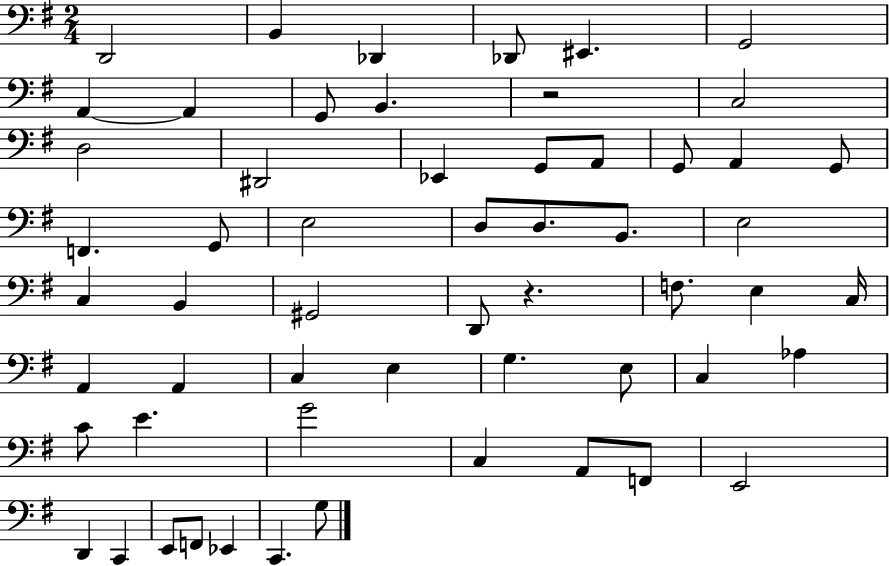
{
  \clef bass
  \numericTimeSignature
  \time 2/4
  \key g \major
  d,2 | b,4 des,4 | des,8 eis,4. | g,2 | \break a,4~ a,4 | g,8 b,4. | r2 | c2 | \break d2 | dis,2 | ees,4 g,8 a,8 | g,8 a,4 g,8 | \break f,4. g,8 | e2 | d8 d8. b,8. | e2 | \break c4 b,4 | gis,2 | d,8 r4. | f8. e4 c16 | \break a,4 a,4 | c4 e4 | g4. e8 | c4 aes4 | \break c'8 e'4. | g'2 | c4 a,8 f,8 | e,2 | \break d,4 c,4 | e,8 f,8 ees,4 | c,4. g8 | \bar "|."
}